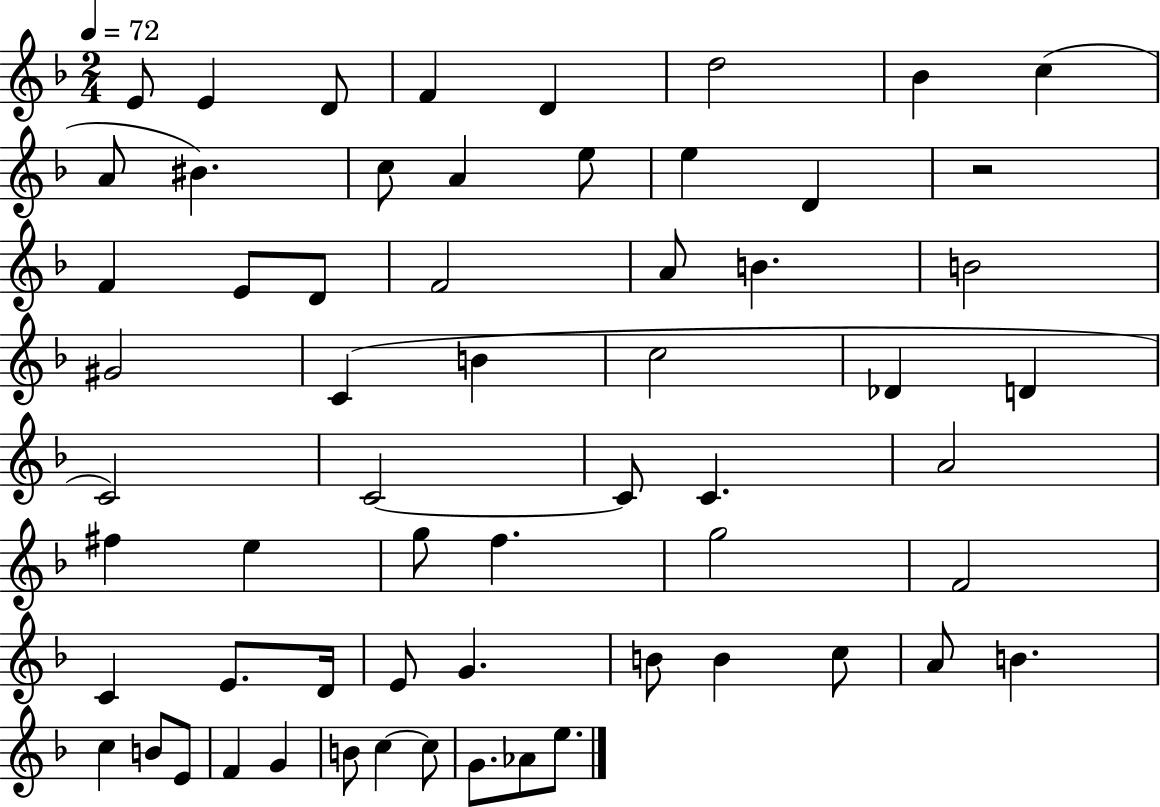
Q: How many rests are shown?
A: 1